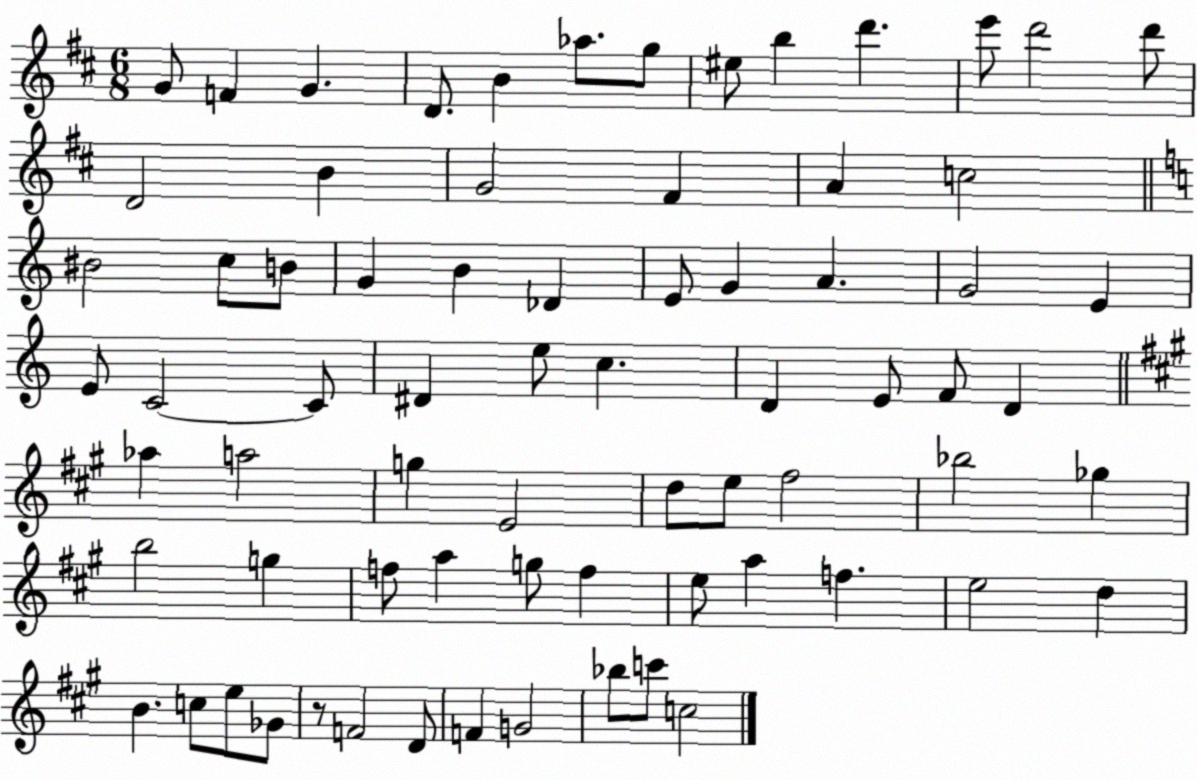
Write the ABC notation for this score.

X:1
T:
M:6/8
L:1/8
K:D
G =F2 G3 | D3/2 B2 _a3/2 g | ^e b2 d'3 | e' d'4 d' |
D4 B2 | G4 F2 | A2 =c4 ||
K:C
^B4 c =B | G2 B2 _D2 | E G2 A3 | G4 E2 |
E C4- C | ^D2 e c3 | D2 E F D2 ||
K:A
_a2 =a4 | =g2 E4 | d e f4 | _b4 _g2 |
b4 =g2 | =f a2 =g =f2 | e a2 =f3 | e4 d2 |
B3 =c e _G | z =F4 D | =F2 =G4 | _b =c' =c4 |]